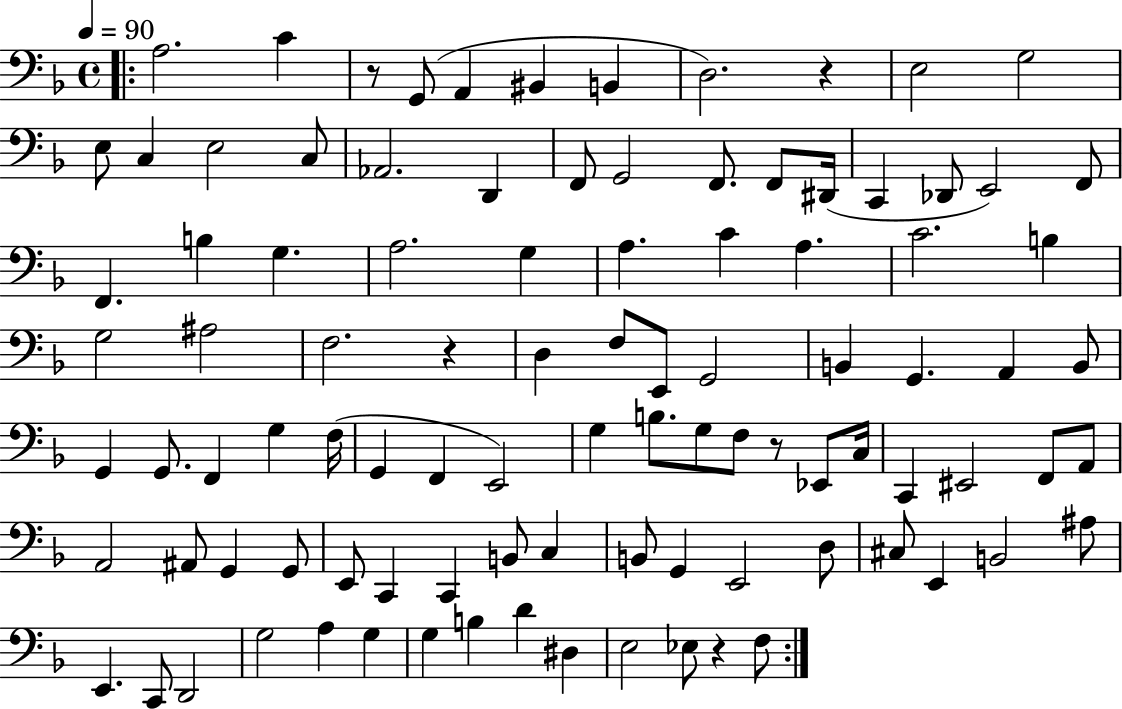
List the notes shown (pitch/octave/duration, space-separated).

A3/h. C4/q R/e G2/e A2/q B#2/q B2/q D3/h. R/q E3/h G3/h E3/e C3/q E3/h C3/e Ab2/h. D2/q F2/e G2/h F2/e. F2/e D#2/s C2/q Db2/e E2/h F2/e F2/q. B3/q G3/q. A3/h. G3/q A3/q. C4/q A3/q. C4/h. B3/q G3/h A#3/h F3/h. R/q D3/q F3/e E2/e G2/h B2/q G2/q. A2/q B2/e G2/q G2/e. F2/q G3/q F3/s G2/q F2/q E2/h G3/q B3/e. G3/e F3/e R/e Eb2/e C3/s C2/q E#2/h F2/e A2/e A2/h A#2/e G2/q G2/e E2/e C2/q C2/q B2/e C3/q B2/e G2/q E2/h D3/e C#3/e E2/q B2/h A#3/e E2/q. C2/e D2/h G3/h A3/q G3/q G3/q B3/q D4/q D#3/q E3/h Eb3/e R/q F3/e